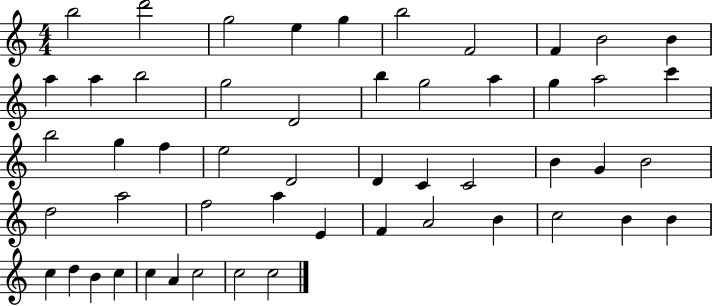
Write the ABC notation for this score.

X:1
T:
M:4/4
L:1/8
K:C
b4 d'4 | g4 e2 g2 | b4 F4 | F2 B4 B2 |
a2 a2 b4 | g4 D4 | b2 g4 a2 | g2 a4 c'2 |
b4 g2 f2 | e4 D4 | D2 C2 C4 | B2 G2 B4 |
d4 a4 | f4 a2 E2 | F2 A4 B2 | c4 B2 B2 |
c2 d2 B2 c2 | c2 A2 c4 | c4 c4 |]